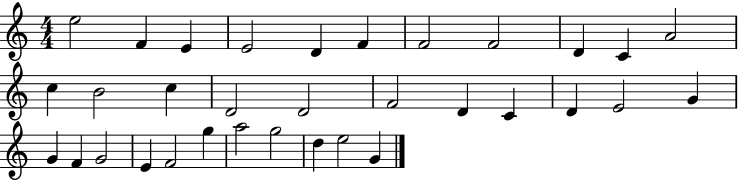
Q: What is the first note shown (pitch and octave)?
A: E5